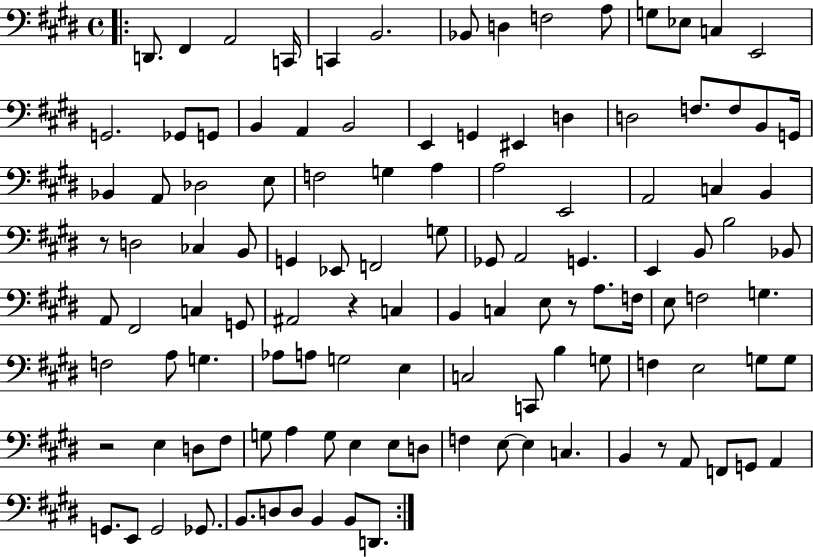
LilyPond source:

{
  \clef bass
  \time 4/4
  \defaultTimeSignature
  \key e \major
  \repeat volta 2 { \bar ".|:" d,8. fis,4 a,2 c,16 | c,4 b,2. | bes,8 d4 f2 a8 | g8 ees8 c4 e,2 | \break g,2. ges,8 g,8 | b,4 a,4 b,2 | e,4 g,4 eis,4 d4 | d2 f8. f8 b,8 g,16 | \break bes,4 a,8 des2 e8 | f2 g4 a4 | a2 e,2 | a,2 c4 b,4 | \break r8 d2 ces4 b,8 | g,4 ees,8 f,2 g8 | ges,8 a,2 g,4. | e,4 b,8 b2 bes,8 | \break a,8 fis,2 c4 g,8 | ais,2 r4 c4 | b,4 c4 e8 r8 a8. f16 | e8 f2 g4. | \break f2 a8 g4. | aes8 a8 g2 e4 | c2 c,8 b4 g8 | f4 e2 g8 g8 | \break r2 e4 d8 fis8 | g8 a4 g8 e4 e8 d8 | f4 e8~ e4 c4. | b,4 r8 a,8 f,8 g,8 a,4 | \break g,8. e,8 g,2 ges,8. | b,8. d8 d8 b,4 b,8 d,8. | }
}